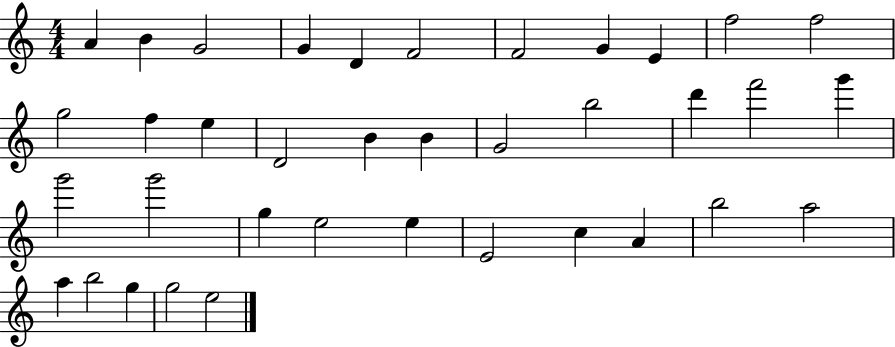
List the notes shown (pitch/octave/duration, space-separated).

A4/q B4/q G4/h G4/q D4/q F4/h F4/h G4/q E4/q F5/h F5/h G5/h F5/q E5/q D4/h B4/q B4/q G4/h B5/h D6/q F6/h G6/q G6/h G6/h G5/q E5/h E5/q E4/h C5/q A4/q B5/h A5/h A5/q B5/h G5/q G5/h E5/h